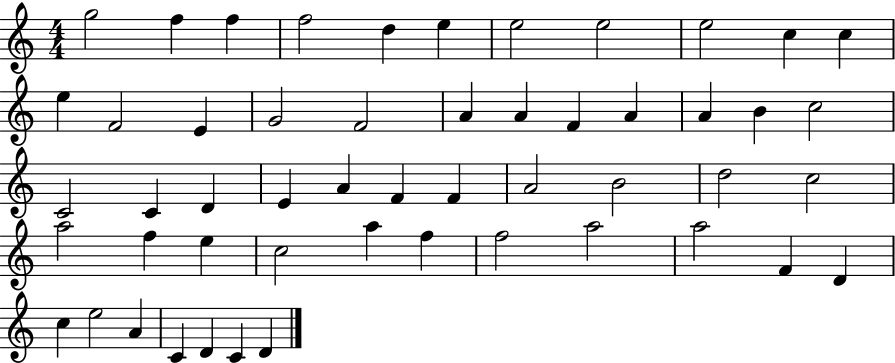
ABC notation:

X:1
T:
M:4/4
L:1/8
K:C
g4 f2 f2 | f4 d2 e2 | e4 e4 | e4 c2 c2 |
e2 F4 E2 | G4 F4 | A2 A2 F2 A2 | A2 B2 c4 |
C4 C2 D2 | E2 A2 F2 F2 | A4 B4 | d4 c4 |
a4 f2 e2 | c4 a2 f2 | f4 a4 | a4 F2 D2 |
c2 e4 A2 | C2 D2 C2 D2 |]